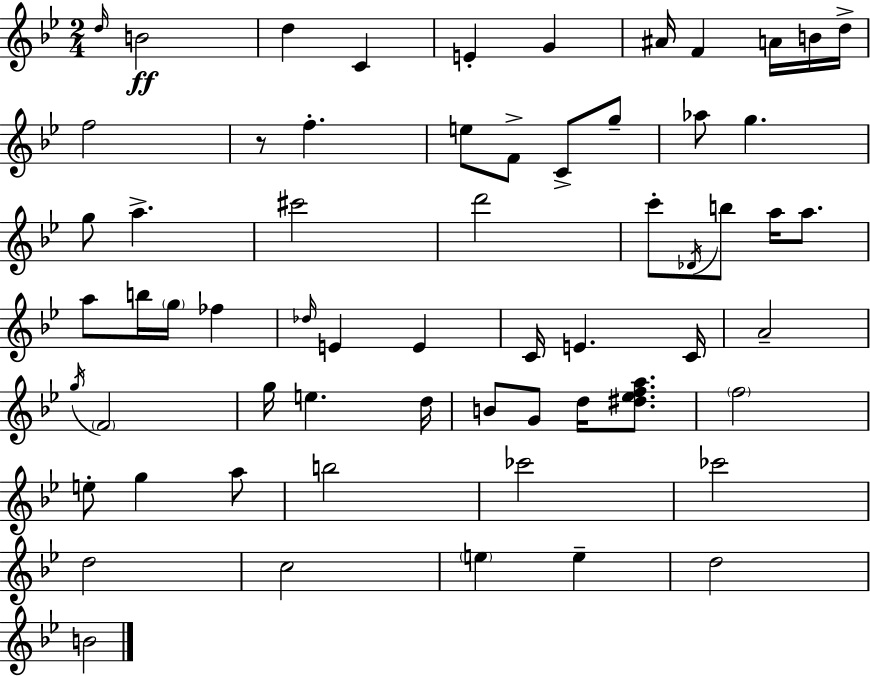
{D5/s} B4/h D5/q C4/q E4/q G4/q A#4/s F4/q A4/s B4/s D5/s F5/h R/e F5/q. E5/e F4/e C4/e G5/e Ab5/e G5/q. G5/e A5/q. C#6/h D6/h C6/e {Db4/s} B5/e A5/s A5/e. A5/e B5/s G5/s Fb5/q {Db5/s} E4/q E4/q C4/s E4/q. C4/s A4/h {G5/s} F4/h G5/s E5/q. D5/s B4/e G4/e D5/s [D#5,Eb5,F5,A5]/e. F5/h E5/e G5/q A5/e B5/h Cb6/h Cb6/h D5/h C5/h E5/q E5/q D5/h B4/h